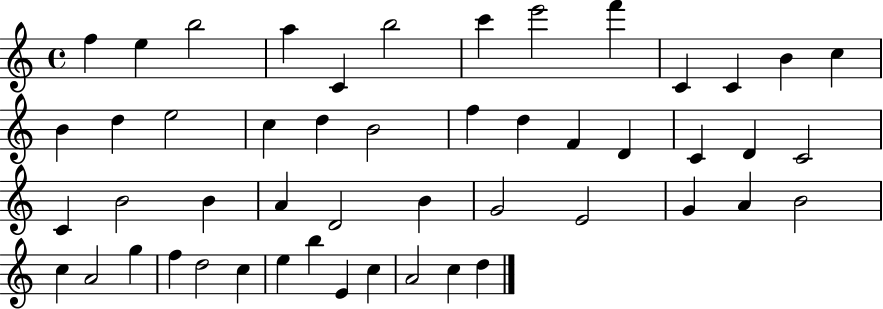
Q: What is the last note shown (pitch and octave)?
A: D5